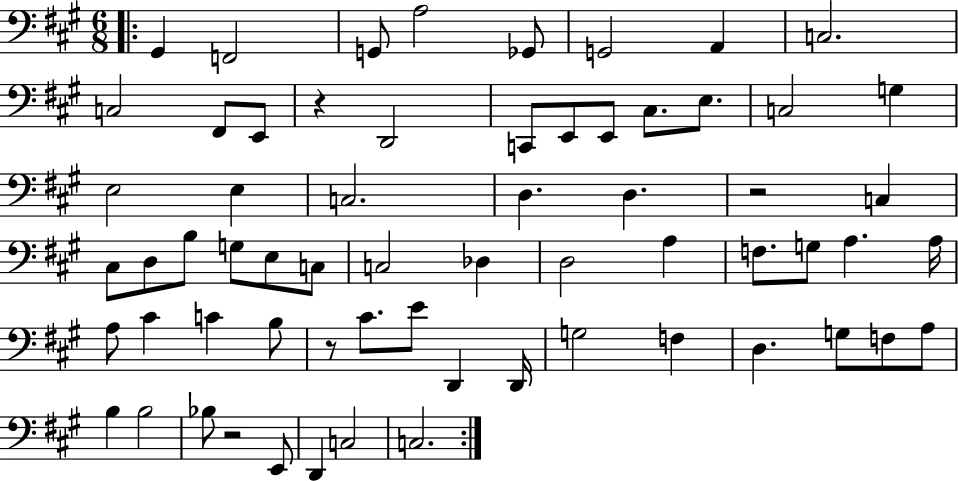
{
  \clef bass
  \numericTimeSignature
  \time 6/8
  \key a \major
  \repeat volta 2 { \bar ".|:" gis,4 f,2 | g,8 a2 ges,8 | g,2 a,4 | c2. | \break c2 fis,8 e,8 | r4 d,2 | c,8 e,8 e,8 cis8. e8. | c2 g4 | \break e2 e4 | c2. | d4. d4. | r2 c4 | \break cis8 d8 b8 g8 e8 c8 | c2 des4 | d2 a4 | f8. g8 a4. a16 | \break a8 cis'4 c'4 b8 | r8 cis'8. e'8 d,4 d,16 | g2 f4 | d4. g8 f8 a8 | \break b4 b2 | bes8 r2 e,8 | d,4 c2 | c2. | \break }
}